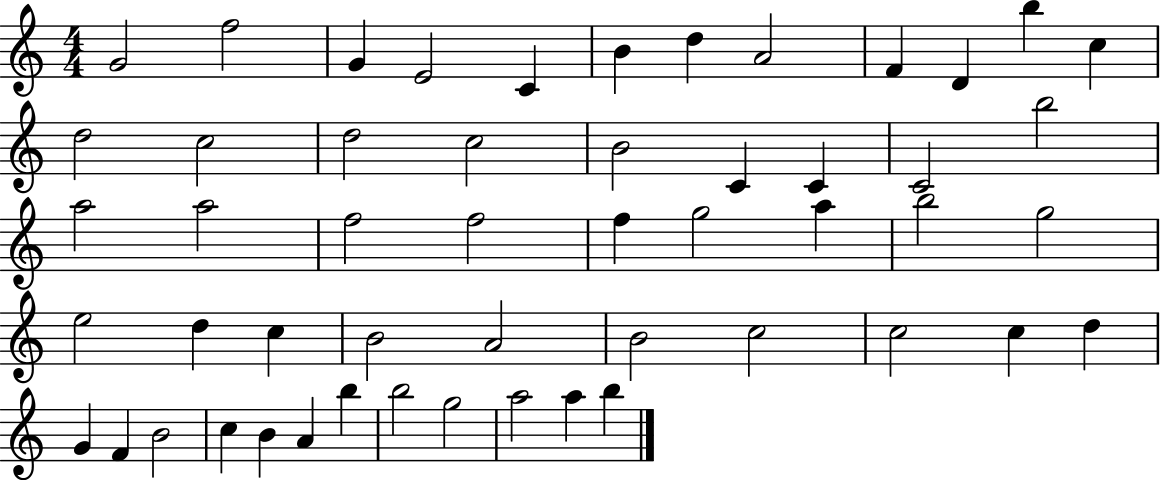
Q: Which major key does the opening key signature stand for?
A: C major